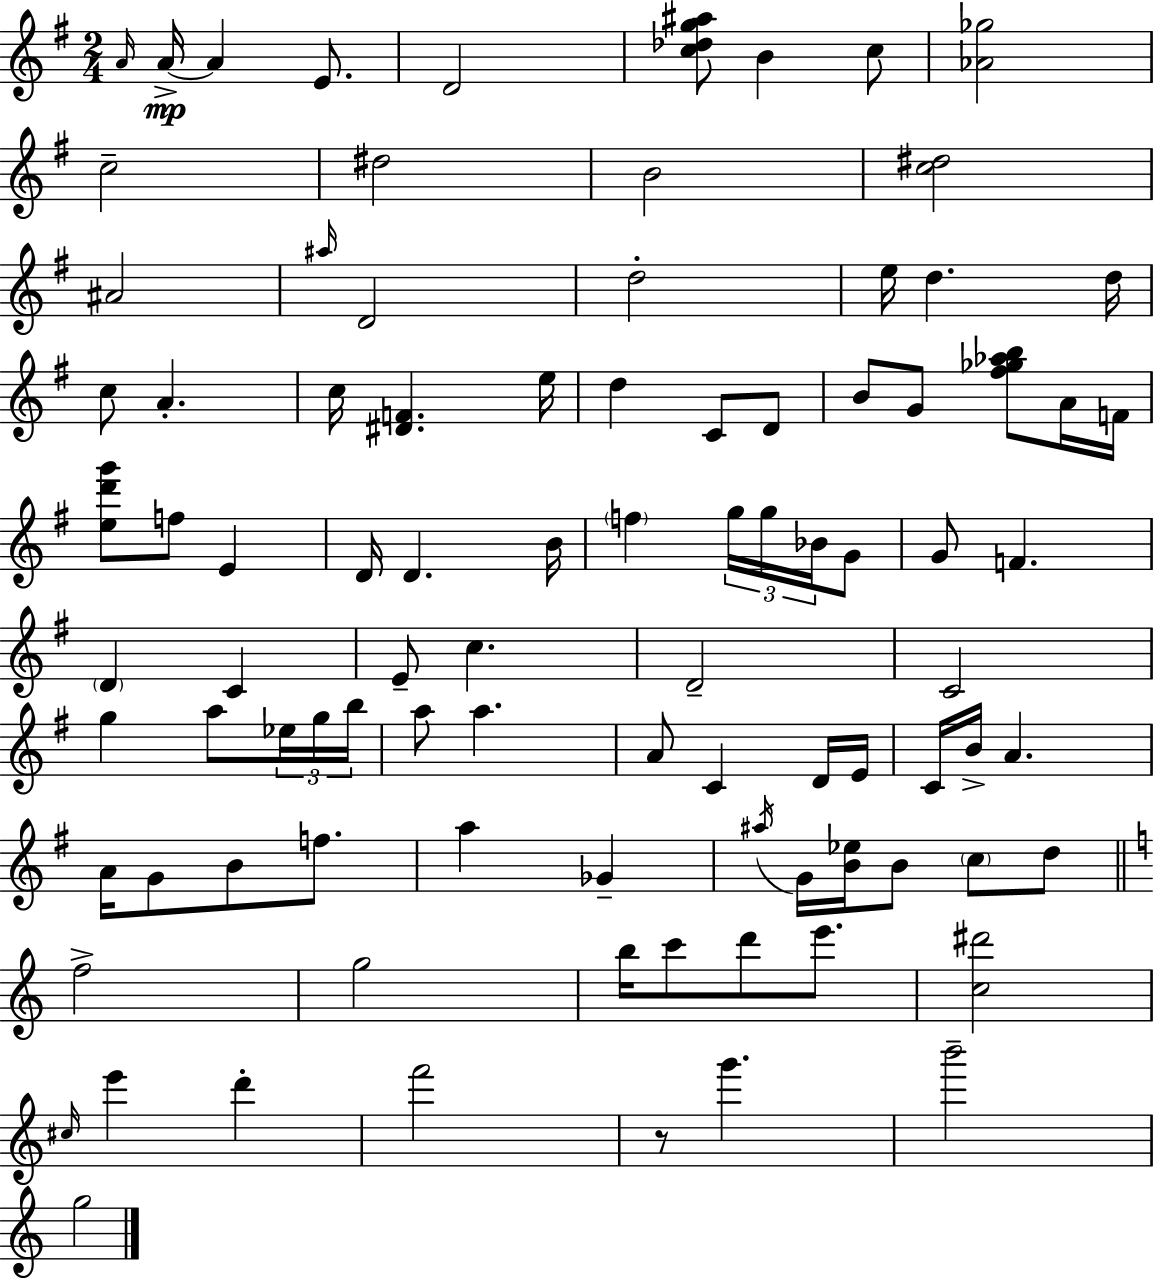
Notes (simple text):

{A4/s} A4/s A4/q E4/e. D4/h [C5,Db5,G5,A#5]/e B4/q C5/e [Ab4,Gb5]/h C5/h D#5/h B4/h [C5,D#5]/h A#4/h {A#5/s} D4/h D5/h E5/s D5/q. D5/s C5/e A4/q. C5/s [D#4,F4]/q. E5/s D5/q C4/e D4/e B4/e G4/e [F#5,Gb5,Ab5,B5]/e A4/s F4/s [E5,D6,G6]/e F5/e E4/q D4/s D4/q. B4/s F5/q 3(G5/s G5/s Bb4/s) G4/e G4/e F4/q. D4/q C4/q E4/e C5/q. D4/h C4/h G5/q A5/e 3(Eb5/s G5/s B5/s) A5/e A5/q. A4/e C4/q D4/s E4/s C4/s B4/s A4/q. A4/s G4/e B4/e F5/e. A5/q Gb4/q {A#5/s} G4/s [B4,Eb5]/s B4/e C5/e D5/e F5/h G5/h B5/s C6/e D6/e E6/e. [C5,D#6]/h {C#5/s} E6/q D6/q F6/h R/e G6/q. B6/h G5/h